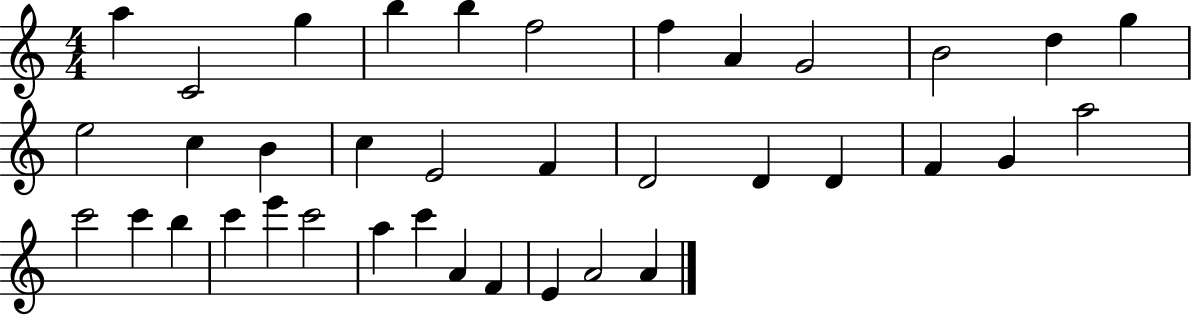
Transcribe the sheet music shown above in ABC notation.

X:1
T:
M:4/4
L:1/8
K:C
a2 C4 g2 | b2 b2 f4 | f2 A2 G4 | B4 d2 g2 |
e4 c2 B2 | c2 E4 F2 | D4 D2 D2 | F2 G2 a4 |
c'4 c'2 b2 | c'2 e'2 c'4 | a2 c'2 A2 F2 | E2 A4 A2 |]